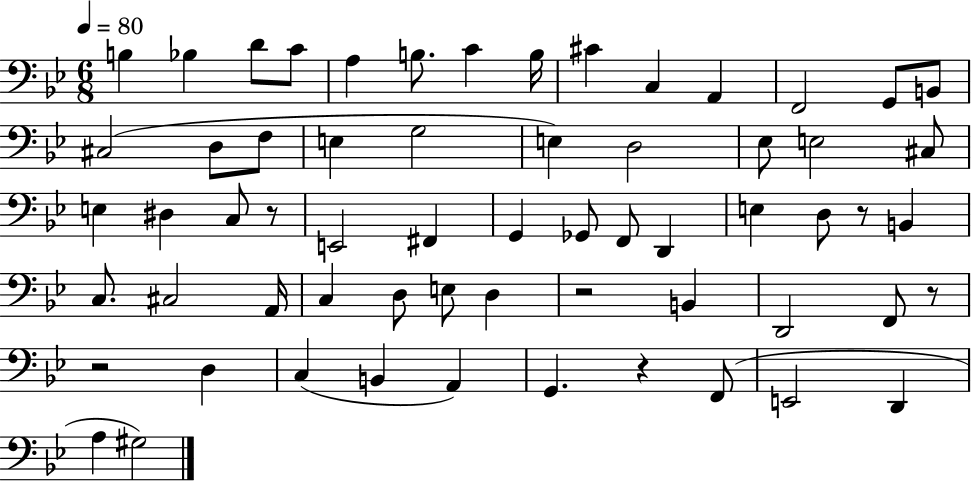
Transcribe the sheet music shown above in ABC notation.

X:1
T:
M:6/8
L:1/8
Q:1/4=80
K:Bb clef=bass
=B,2 _B,2 D C | A,2 =B,3/2 C2 =B,/2 | ^C2 =C,2 A,,2 | F,,4 G,, =B,, |
(^C,4 D, F, | =E,2 G,4 | =E,2) D,4 | E, =E,4 ^C, |
=E,2 ^D,2 C, z | =E,,4 ^F,,2 | G,,2 _G,, F,, D,,2 | =E,2 D, z =B,,2 |
C,3/2 ^C,4 A,,/2 | C,2 D, =E, D,2 | z4 =B,,2 | D,,4 F,, z |
z4 D,2 | (C,2 =B,,2 A,,2) | G,,3 z2 (F,, | =E,,4 D,,2 |
A,2 ^G,4) |]